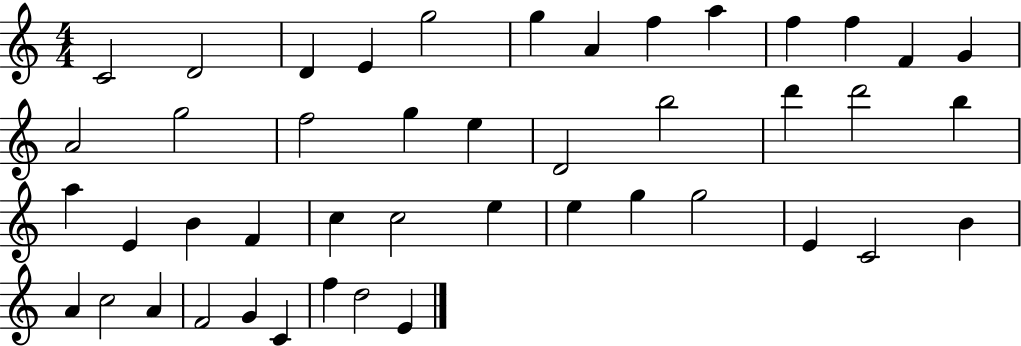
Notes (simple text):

C4/h D4/h D4/q E4/q G5/h G5/q A4/q F5/q A5/q F5/q F5/q F4/q G4/q A4/h G5/h F5/h G5/q E5/q D4/h B5/h D6/q D6/h B5/q A5/q E4/q B4/q F4/q C5/q C5/h E5/q E5/q G5/q G5/h E4/q C4/h B4/q A4/q C5/h A4/q F4/h G4/q C4/q F5/q D5/h E4/q